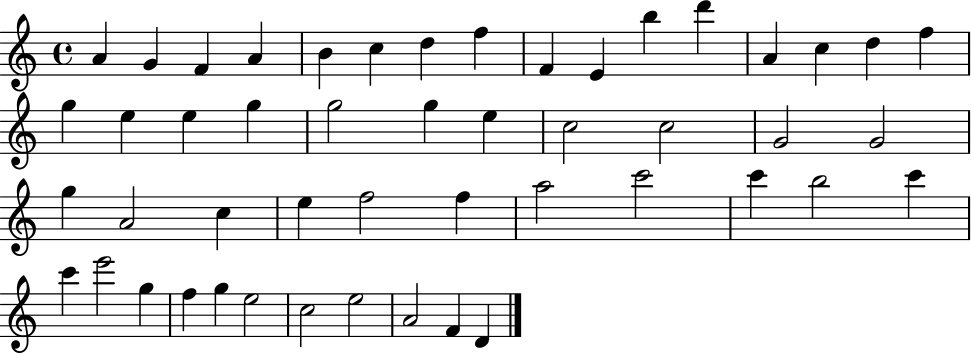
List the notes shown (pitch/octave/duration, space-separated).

A4/q G4/q F4/q A4/q B4/q C5/q D5/q F5/q F4/q E4/q B5/q D6/q A4/q C5/q D5/q F5/q G5/q E5/q E5/q G5/q G5/h G5/q E5/q C5/h C5/h G4/h G4/h G5/q A4/h C5/q E5/q F5/h F5/q A5/h C6/h C6/q B5/h C6/q C6/q E6/h G5/q F5/q G5/q E5/h C5/h E5/h A4/h F4/q D4/q